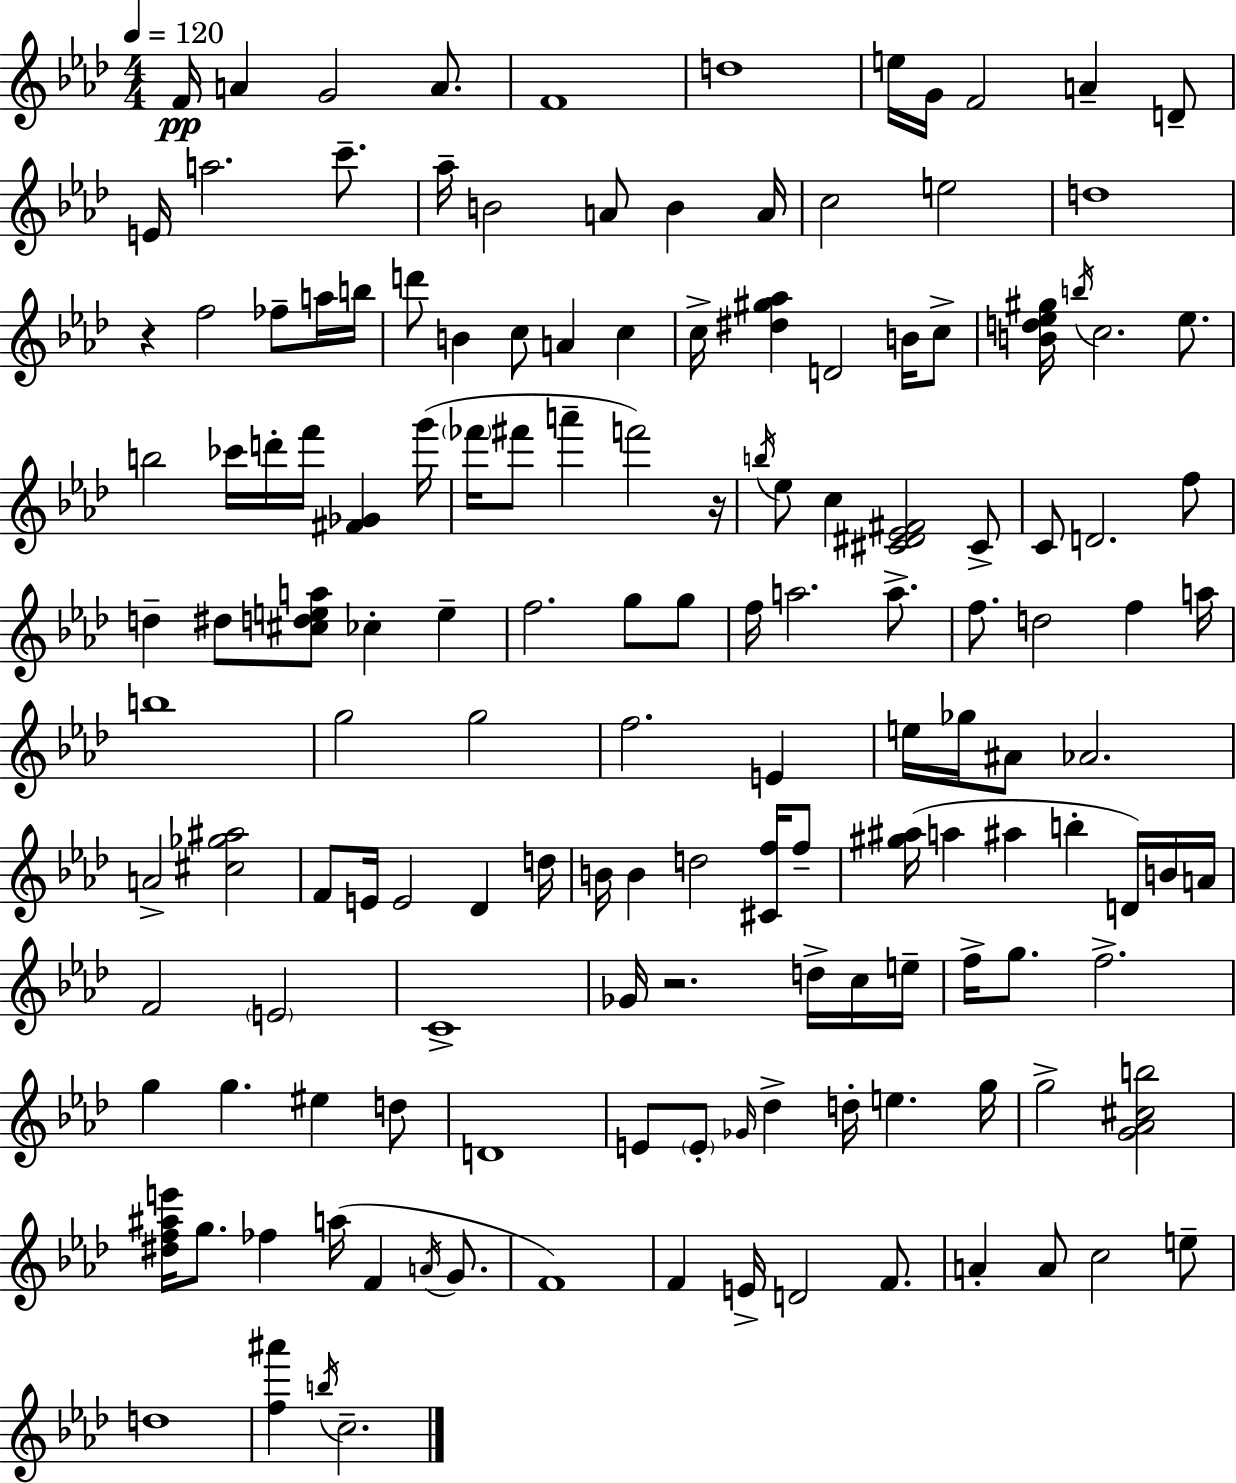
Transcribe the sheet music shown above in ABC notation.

X:1
T:
M:4/4
L:1/8
Q:1/4=120
K:Ab
!pp!F/2 =A2 G4 =A3/2 | F8 | =d8 | =e/2 G/2 F4 !tenuto!=A2 !tenuto!=D |
=E/2 =a6 !tenuto!c'3/2 | !tenuto!a/2 =B4 =A =B2 =A/2 | c4 =e4 | =d8 |
z2 f4 !tenuto!_f =a/2 =b/2 | =d' =B2 c =A2 c2 | !accent!c/2 [^d^ga]2 =D4 =B/2 !accent!c | [=B=de^g]/2 {/=b/2} c6 e3/2 |
=b4 _c'/2 .=d'/2 f'/2 [^F_G]2 (=g'/2 | _f'/2 ^f' !tenuto!=a'2 =f'4) z/2 | {/=b/2} e c2 [^C^DE^F]4 !accent!^C | C =D6 f |
!tenuto!=d2 ^d [^c=d=e=a] ._c2 !tenuto!=e2 | f6 g g | f/2 =a6 !accent!=a3/2 | f3/2 =d4 f2 =a/2 |
=b8 | g4 g4 | f6 =E2 | =e/2 _g/2 ^A _A6 |
!accent!=A4 [^c_g^a]4 | F =E/2 =E4 D2 =d/2 | =B/2 =B2 =d4 [^Cf]/2 !tenuto!f | ([^g^a]/2 =a2 ^a2 .=b2 =D/2) =B/2 =A/2 |
F4 =E4 | !accent!C8 | _G/2 z6 !accent!=d/2 c/2 !tenuto!=e/2 | !accent!f/2 g3/2 !accent!f6 |
g2 g3 ^e2 =d | =D8 | =E .=E {_G/2} !accent!d2 .=d/2 =e3 =g/2 | !accent!g4 [GA^c=b]4 |
[^df^a=e']/2 g3/2 _f2 (=a/2 =F2 {/=A/2} G3/2 | F8) | F2 !accent!=E/2 =D4 F3/2 | .=A2 =A c4 !tenuto!=e |
=d8 | [f^a']2 {/=b/2} !tenuto!c6 |]